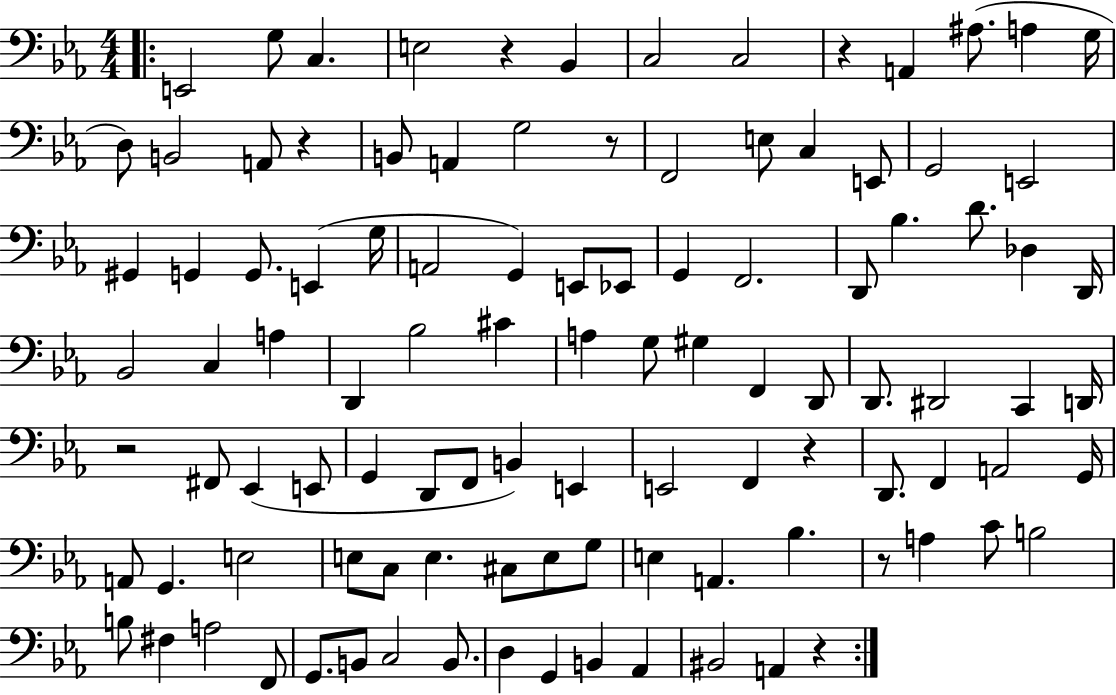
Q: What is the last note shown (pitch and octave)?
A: A2